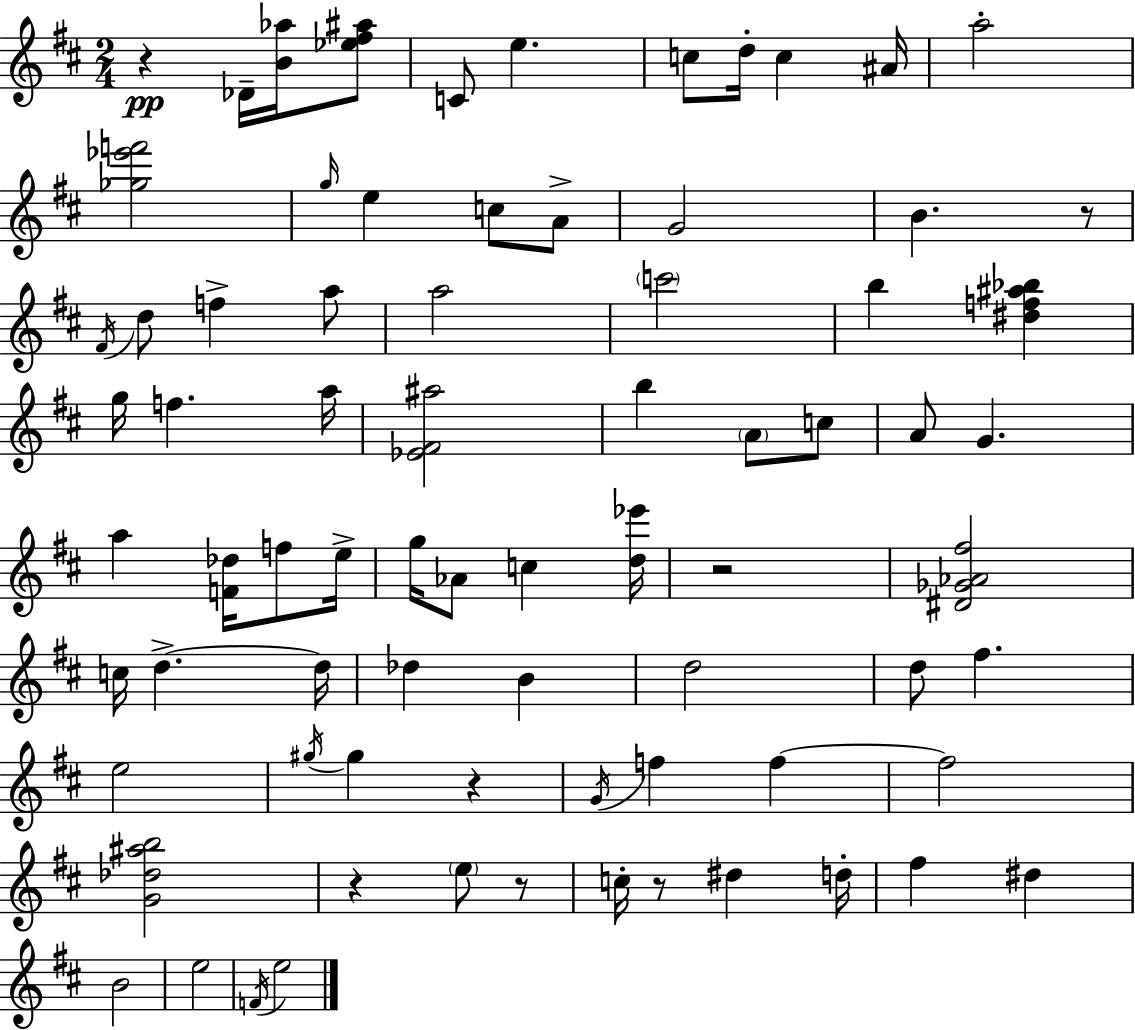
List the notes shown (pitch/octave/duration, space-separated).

R/q Db4/s [B4,Ab5]/s [Eb5,F#5,A#5]/e C4/e E5/q. C5/e D5/s C5/q A#4/s A5/h [Gb5,Eb6,F6]/h {G5/s} E5/q C5/e A4/e G4/h B4/q. R/e {F#4/s} D5/e F5/q A5/e A5/h C6/h B5/q [D#5,F5,A#5,Bb5]/q G5/s F5/q. A5/s [Eb4,F#4,A#5]/h B5/q A4/e C5/e A4/e G4/q. A5/q [F4,Db5]/s F5/e E5/s G5/s Ab4/e C5/q [D5,Eb6]/s R/h [D#4,Gb4,Ab4,F#5]/h C5/s D5/q. D5/s Db5/q B4/q D5/h D5/e F#5/q. E5/h {G#5/s} G#5/q R/q {G4/s} F5/q F5/q F5/h [G4,Db5,A#5,B5]/h R/q E5/e R/e C5/s R/e D#5/q D5/s F#5/q D#5/q B4/h E5/h {F4/s} E5/h